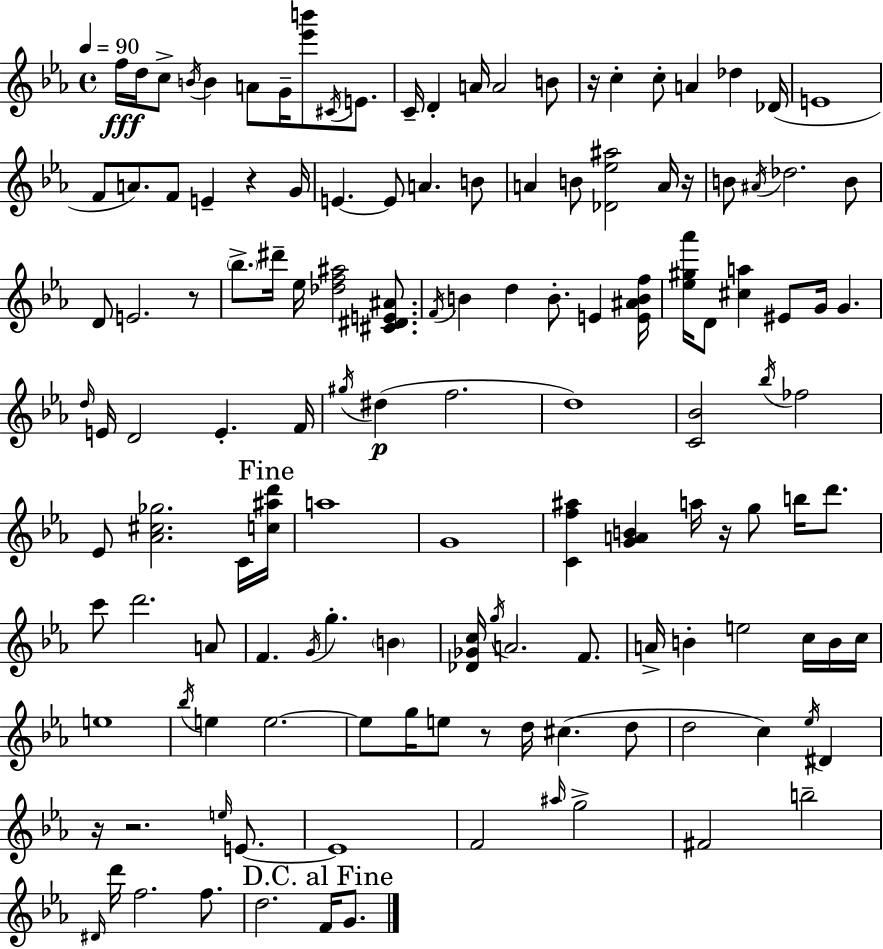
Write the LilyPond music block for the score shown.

{
  \clef treble
  \time 4/4
  \defaultTimeSignature
  \key c \minor
  \tempo 4 = 90
  f''16\fff d''16 c''8-> \acciaccatura { b'16 } b'4 a'8 g'16-- <ees''' b'''>8 \acciaccatura { cis'16 } e'8. | c'16-- d'4-. a'16 a'2 b'8 | r16 c''4-. c''8-. a'4 des''4 des'16( | e'1 | \break f'8 a'8.) f'8 e'4-- r4 g'16 | e'4.~ e'8 a'4. b'8 | a'4 b'8 <des' ees'' ais''>2 a'16 r16 | b'8 \acciaccatura { ais'16 } des''2. b'8 | \break d'8 e'2. r8 | \parenthesize bes''8.-> dis'''16-- ees''16 <des'' f'' ais''>2 <cis' dis' e' ais'>8. | \acciaccatura { f'16 } b'4 d''4 b'8.-. e'4 <e' ais' b' f''>16 | <ees'' gis'' aes'''>16 d'8 <cis'' a''>4 eis'8 g'16 g'4. | \break \grace { d''16 } e'16 d'2 e'4.-. f'16 | \acciaccatura { gis''16 } dis''4(\p f''2. | d''1) | <c' bes'>2 \acciaccatura { bes''16 } fes''2 | \break ees'8 <aes' cis'' ges''>2. c'16 <c'' ais'' d'''>16 | \once \override Score.RehearsalMark.break-visibility = #begin-of-line-invisible \once \override Score.RehearsalMark.self-alignment-X = #RIGHT \mark "Fine" a''1 | g'1 | <c' f'' ais''>4 <g' a' b'>4 a''16 r16 g''8 b''16 d'''8. | \break c'''8 d'''2. a'8 | f'4. \acciaccatura { g'16 } g''4.-. \parenthesize b'4 | <des' ges' c''>16 \acciaccatura { g''16 } a'2. f'8. | a'16-> b'4-. e''2 c''16 b'16 c''16 | \break e''1 | \acciaccatura { bes''16 } e''4 e''2.~ | e''8 g''16 e''8 r8 d''16 cis''4.( d''8 | d''2 c''4) \acciaccatura { ees''16 } dis'4 | \break r16 r2. \grace { e''16 } e'8.~ | e'1 | f'2 \grace { ais''16 } g''2-> | fis'2 b''2-- | \break \grace { dis'16 } d'''16 f''2. f''8. | d''2. f'16 g'8. | \once \override Score.RehearsalMark.break-visibility = #begin-of-line-invisible \once \override Score.RehearsalMark.self-alignment-X = #RIGHT \mark "D.C. al Fine" \bar "|."
}